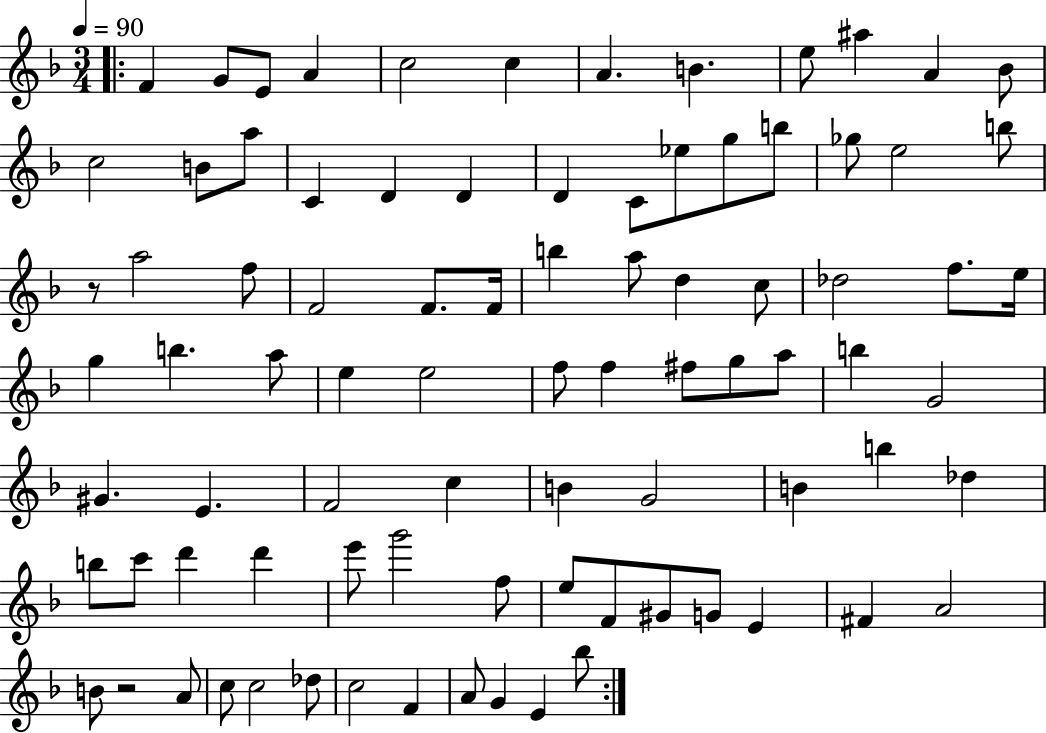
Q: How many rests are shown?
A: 2